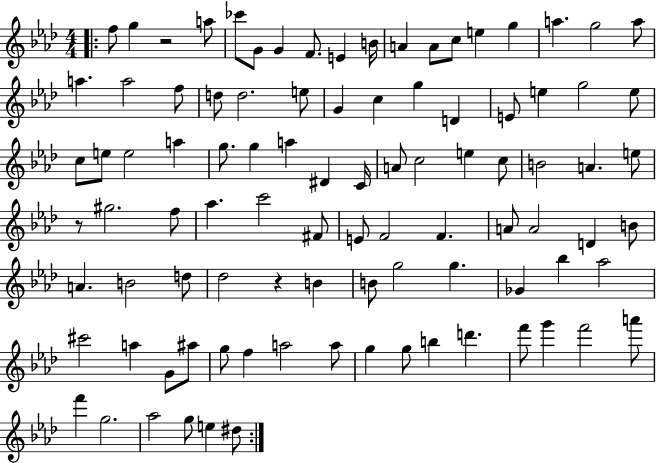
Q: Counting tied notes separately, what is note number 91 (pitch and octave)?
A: E5